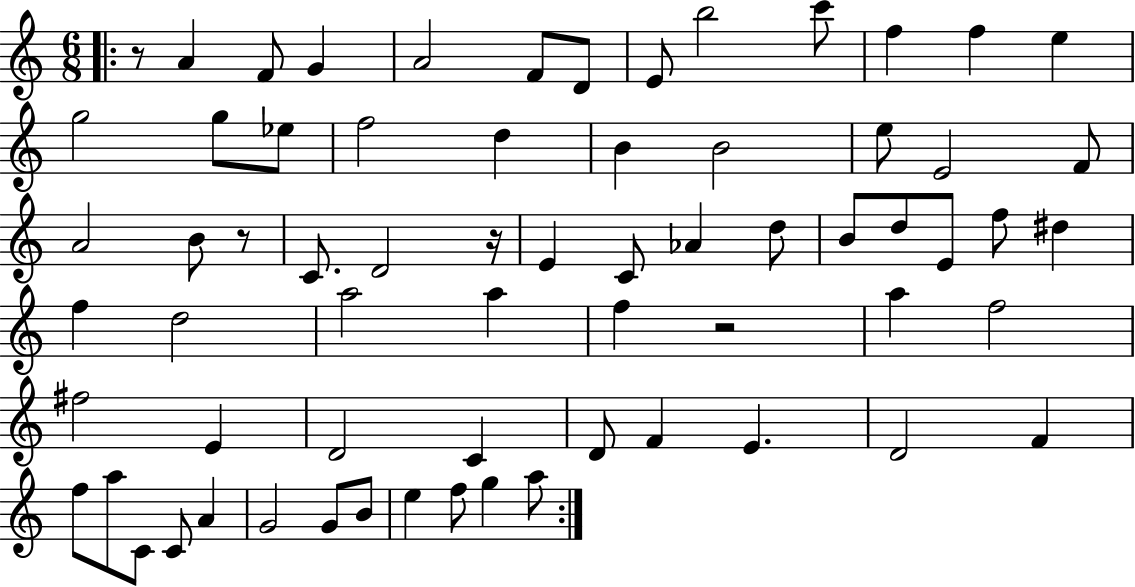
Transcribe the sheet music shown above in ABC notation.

X:1
T:
M:6/8
L:1/8
K:C
|: z A2 F G2 | A4 F D | E b4 c' | f2 f2 e2 |
g4 g _e | f4 d2 | B2 B4 | e E4 F |
A4 B z | C3/2 D4 z/2 | E2 C _A2 d | B d E f ^d2 |
f2 d4 | a4 a2 | f2 z4 | a2 f4 |
^f4 E2 | D4 C2 | D F2 E3 | D4 F2 |
f a C C A2 | G4 G B | e2 f g2 a :|